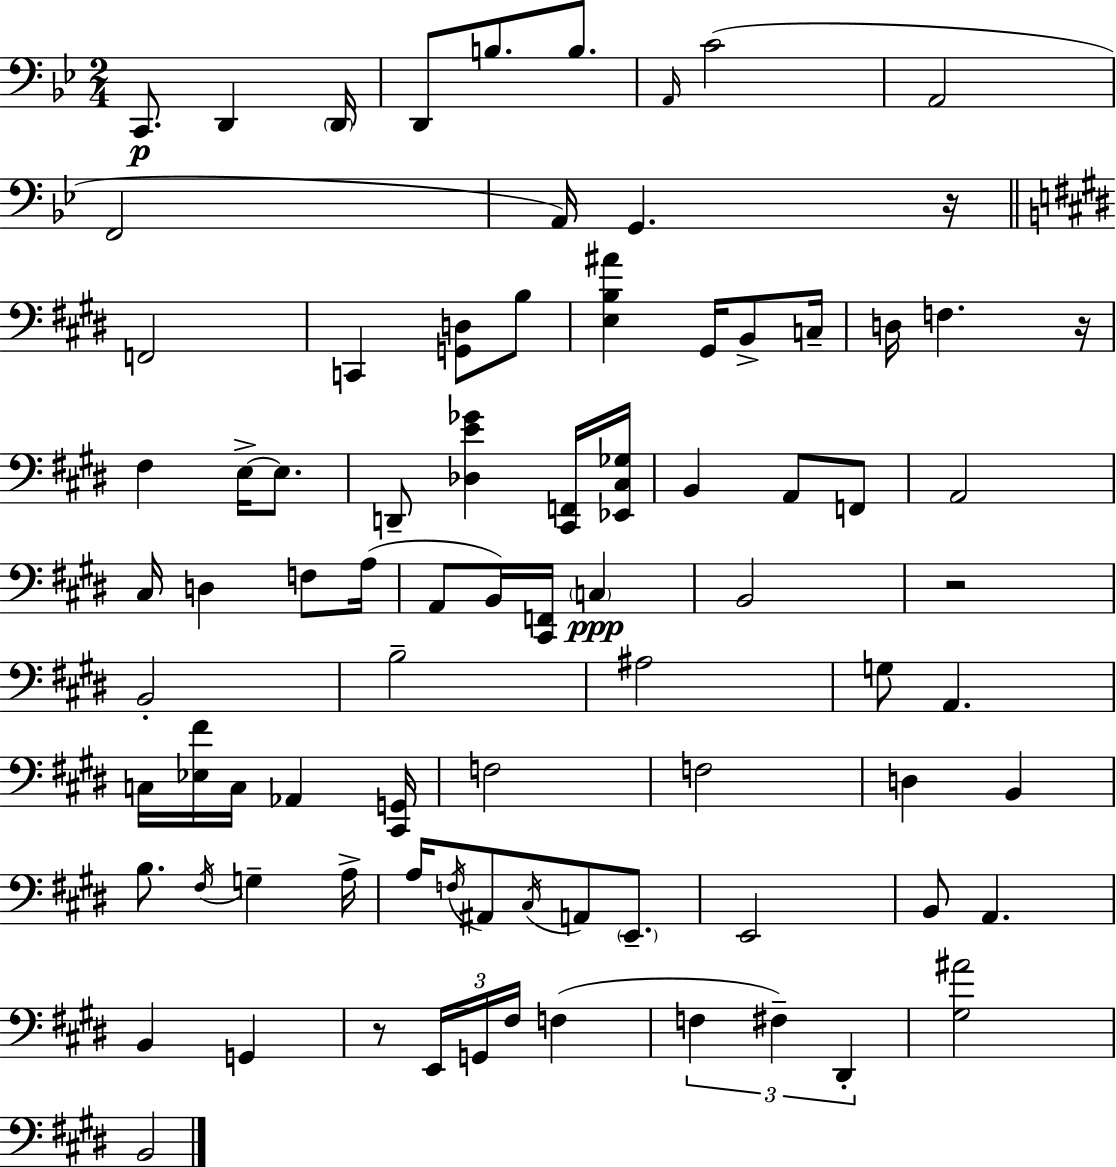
C2/e. D2/q D2/s D2/e B3/e. B3/e. {A2/s} C4/h A2/h F2/h A2/s G2/q. R/s F2/h C2/q [G2,D3]/e B3/e [E3,B3,A#4]/q G#2/s B2/e C3/s D3/s F3/q. R/s F#3/q E3/s E3/e. D2/e [Db3,E4,Gb4]/q [C#2,F2]/s [Eb2,C#3,Gb3]/s B2/q A2/e F2/e A2/h C#3/s D3/q F3/e A3/s A2/e B2/s [C#2,F2]/s C3/q B2/h R/h B2/h B3/h A#3/h G3/e A2/q. C3/s [Eb3,F#4]/s C3/s Ab2/q [C#2,G2]/s F3/h F3/h D3/q B2/q B3/e. {F#3/s} G3/q A3/s A3/s {F3/s} A#2/e {C#3/s} A2/e E2/e. E2/h B2/e A2/q. B2/q G2/q R/e 3(E2/s G2/s F#3/s) F3/q 3(F3/q F#3/q D#2/q) [G#3,A#4]/h B2/h